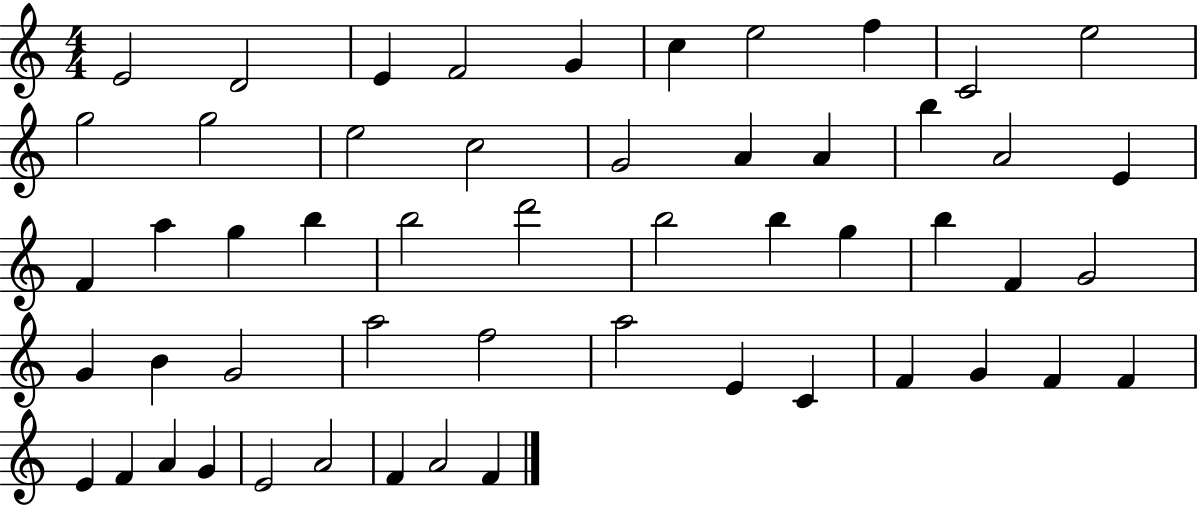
E4/h D4/h E4/q F4/h G4/q C5/q E5/h F5/q C4/h E5/h G5/h G5/h E5/h C5/h G4/h A4/q A4/q B5/q A4/h E4/q F4/q A5/q G5/q B5/q B5/h D6/h B5/h B5/q G5/q B5/q F4/q G4/h G4/q B4/q G4/h A5/h F5/h A5/h E4/q C4/q F4/q G4/q F4/q F4/q E4/q F4/q A4/q G4/q E4/h A4/h F4/q A4/h F4/q